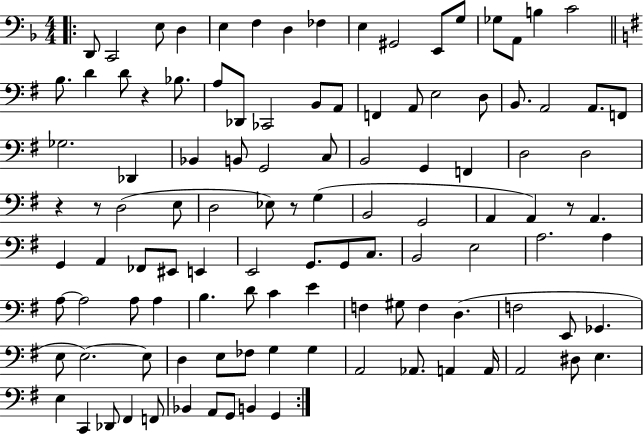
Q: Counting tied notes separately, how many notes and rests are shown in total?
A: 112